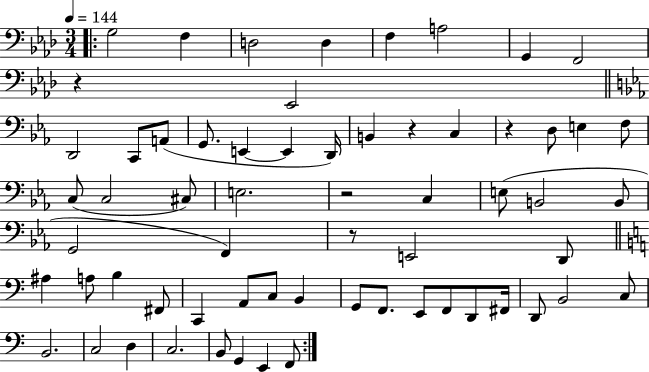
X:1
T:
M:3/4
L:1/8
Q:1/4=144
K:Ab clef=bass
|: G,4 F,2 | =D,4 =D,2 | F,2 =A,4 | G,,2 F,,4 |
z2 E,,4 ||
K:Eb clef=bass
D,,4 C,, (=A,, | G,,3/2 =E,,2- =E,,2 D,,/2) | =B,,2 z2 C,2 | z2 D, =E,2 F, |
(C, C,4 ^C,) | =E,6 | z4 C,2 | (=E, =B,,4 =B,, |
G,,4 F,,2) | z =E,,4 D,, ||
K:C clef=bass
^A,2 =A, B,2 ^F,, | C,,2 A,, C, B,,2 | G,, F,,3/2 E,, F,, D,, ^F,,/2 | D,, B,,4 C, |
B,,6 | C,4 D,2 | C,6 | B,, G,,2 E,,2 F,, :|